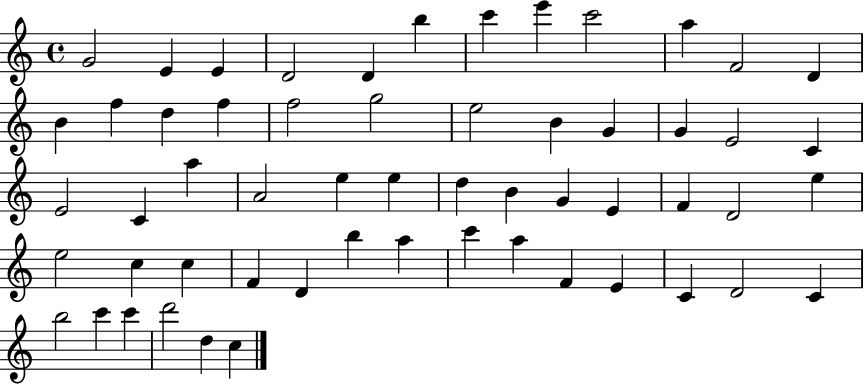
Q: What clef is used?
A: treble